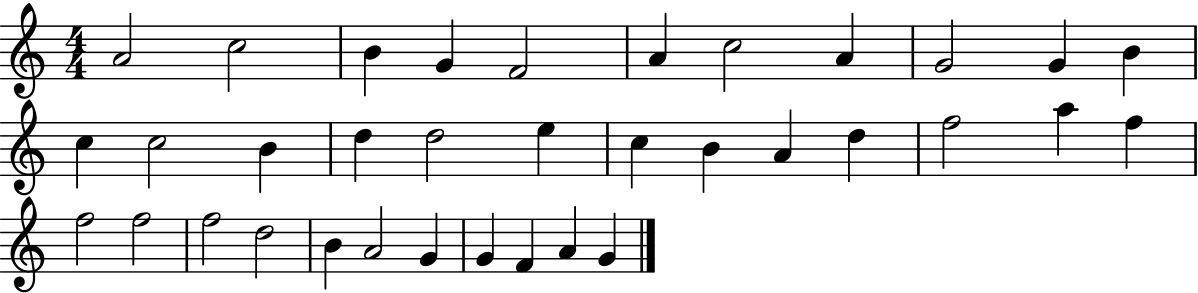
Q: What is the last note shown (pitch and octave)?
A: G4